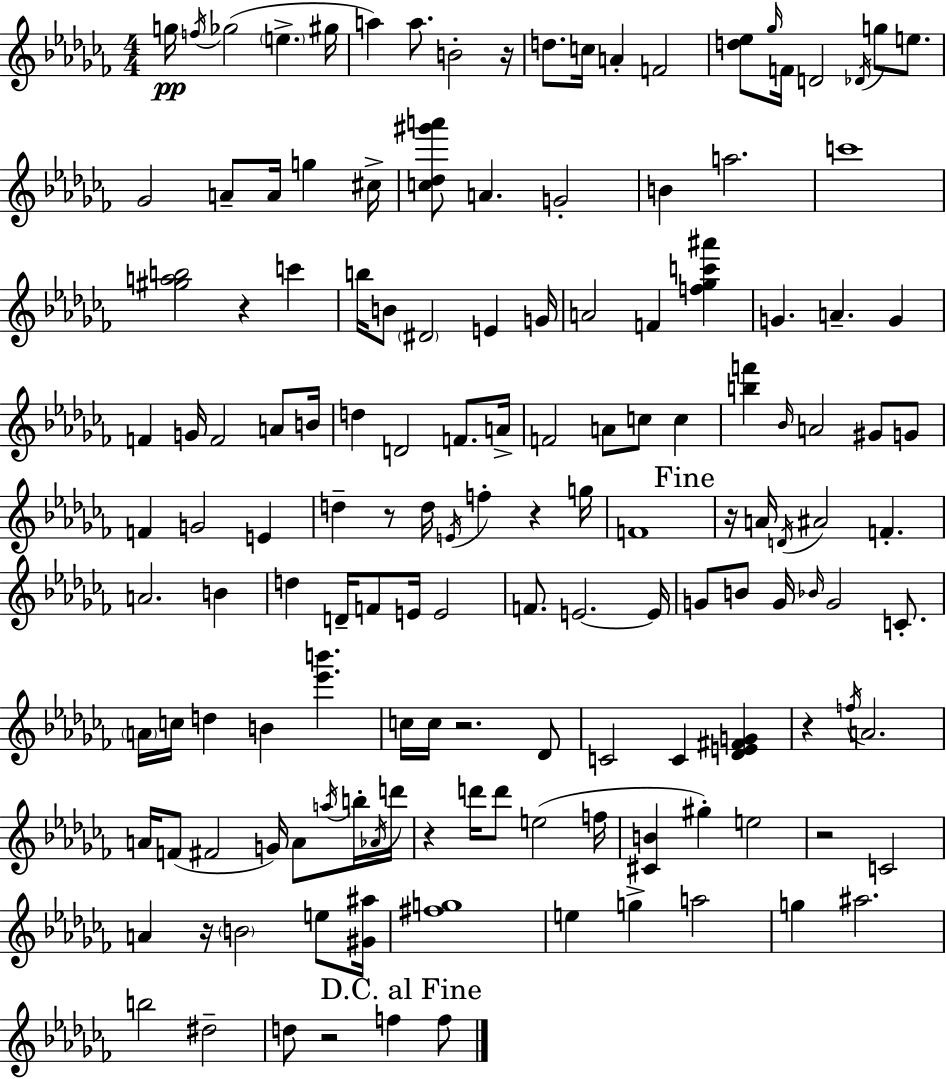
X:1
T:
M:4/4
L:1/8
K:Abm
!pp!=g/2 {/=f/2} (_g4 !accent!=e3 ^g/2 | =a2) =a3/2 .=B4 z/2 | =d3/2 =c/2 .=A2 =F4 | [=de] {g/2} =F/2 =D4 {/_D/2} =g =e3/2 |
G4 !tenuto!=A =A/2 =g2 !accent!^c/2 | [=cd^g'=a'] =A3 .=G4 | =B2 =a6 | =c'8 |
[^g=a=b]4 z2 =c'2 | =b/2 =B ^D4 =E2 =G/2 | =A4 =F2 [=fg=c'^a']2 | =G3 !tenuto!=A3 =G2 |
=F2 =G/2 =F4 =A =B/2 | =d2 =D4 =F3/2 !accent!=A/2 | =F4 =A =c =c2 | [=b=f']2 {_B/2} =A4 ^G =G |
=F2 =G4 =E2 | !tenuto!=d2 z =d/2 {/=E/2} .=f2 z2 =g/2 | =F8 "^Fine"| z/2 =A/2 {/=D/2} ^A4 .=F3 |
=A6 =B2 | =d2 !tenuto!=D/2 =F =E/2 =E4 | =F3/2 =E6- =E/2 | =G =B =G/2 {_B/2} =G4 .=C3/2 |
=A/2 =c/2 =d2 =B2 [e'=b']3 | =c/2 =c/2 z6 D | =C4 =C2 [D=E^F=G]2 | z2 {/=f/2} =A6 |
=A/2 (=F ^F4 =G/2) =A {/=a/2} .=b/2 {/_A/2} =d'/2 | z2 =d'/2 =d' (=e4 =f/2 | [^C=B]2 .^g2) =e4 | z4 =C4 |
=A2 z/2 =B4 =e [^G^a]/2 | [^f=g]8 | =e2 !accent!=g2 =a4 | =g2 ^a6 |
=b4 !tenuto!^d4 | =d z4 =f2 =f "^D.C. al Fine"|]